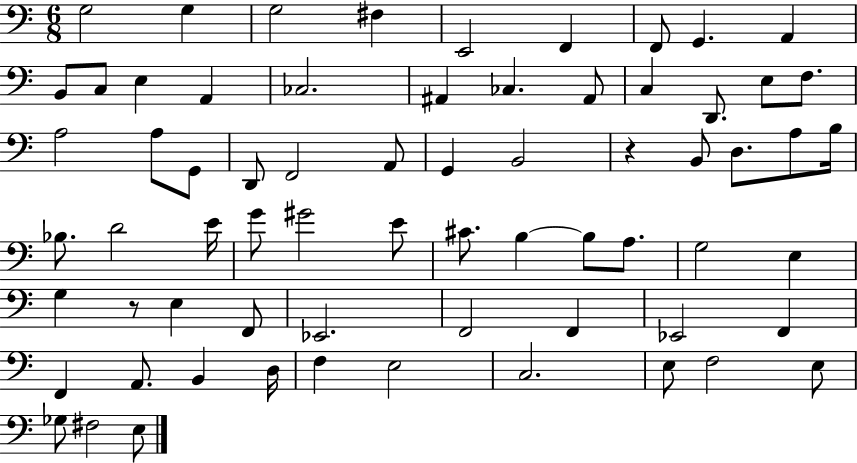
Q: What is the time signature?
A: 6/8